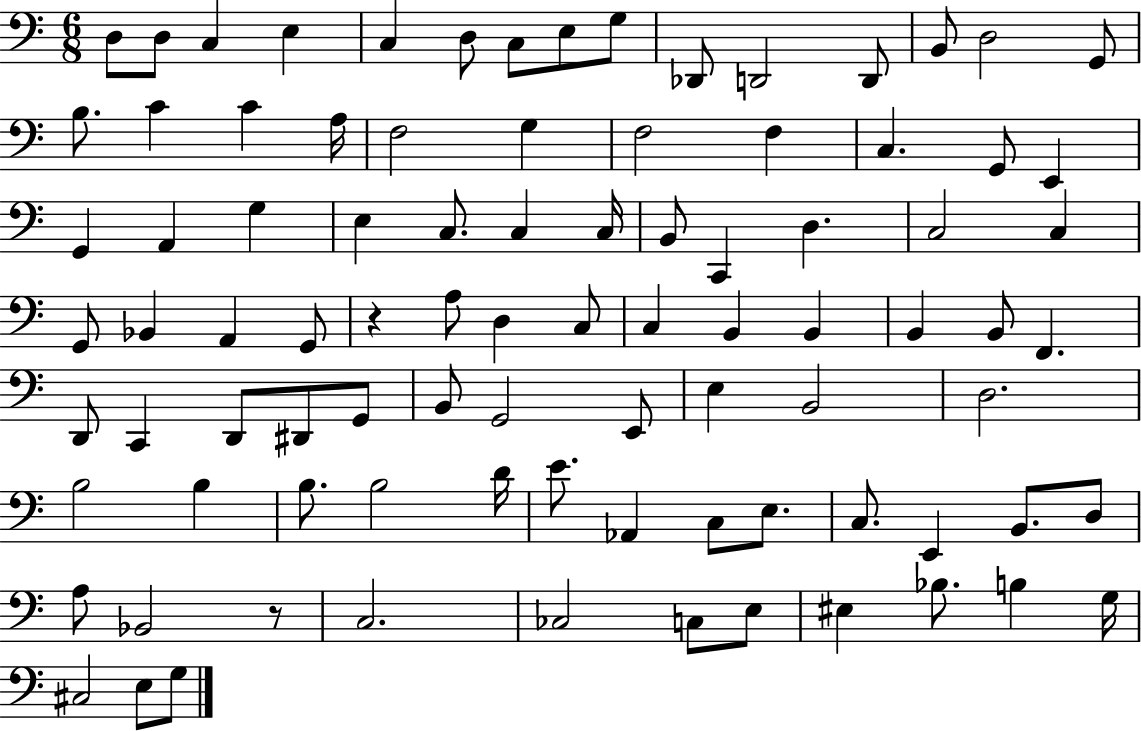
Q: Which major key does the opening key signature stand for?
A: C major